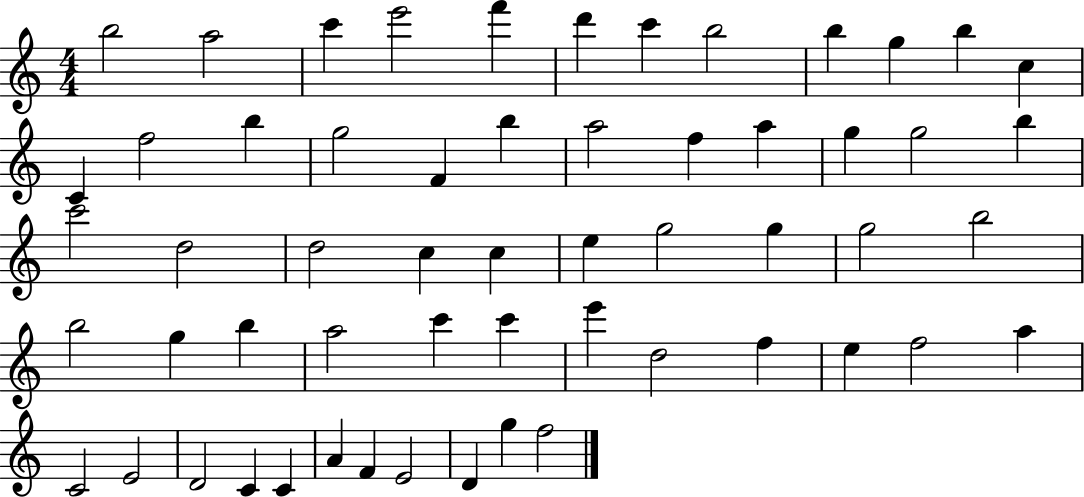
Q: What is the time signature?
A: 4/4